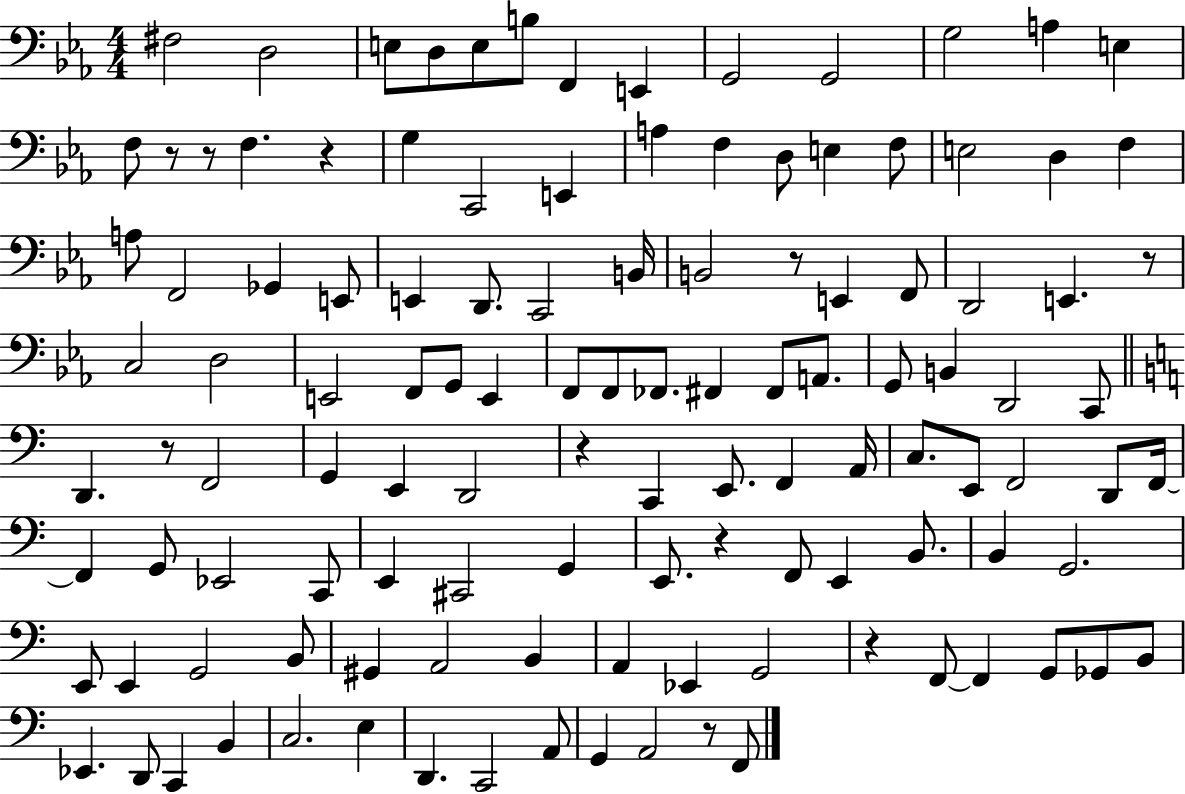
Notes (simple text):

F#3/h D3/h E3/e D3/e E3/e B3/e F2/q E2/q G2/h G2/h G3/h A3/q E3/q F3/e R/e R/e F3/q. R/q G3/q C2/h E2/q A3/q F3/q D3/e E3/q F3/e E3/h D3/q F3/q A3/e F2/h Gb2/q E2/e E2/q D2/e. C2/h B2/s B2/h R/e E2/q F2/e D2/h E2/q. R/e C3/h D3/h E2/h F2/e G2/e E2/q F2/e F2/e Fb2/e. F#2/q F#2/e A2/e. G2/e B2/q D2/h C2/e D2/q. R/e F2/h G2/q E2/q D2/h R/q C2/q E2/e. F2/q A2/s C3/e. E2/e F2/h D2/e F2/s F2/q G2/e Eb2/h C2/e E2/q C#2/h G2/q E2/e. R/q F2/e E2/q B2/e. B2/q G2/h. E2/e E2/q G2/h B2/e G#2/q A2/h B2/q A2/q Eb2/q G2/h R/q F2/e F2/q G2/e Gb2/e B2/e Eb2/q. D2/e C2/q B2/q C3/h. E3/q D2/q. C2/h A2/e G2/q A2/h R/e F2/e